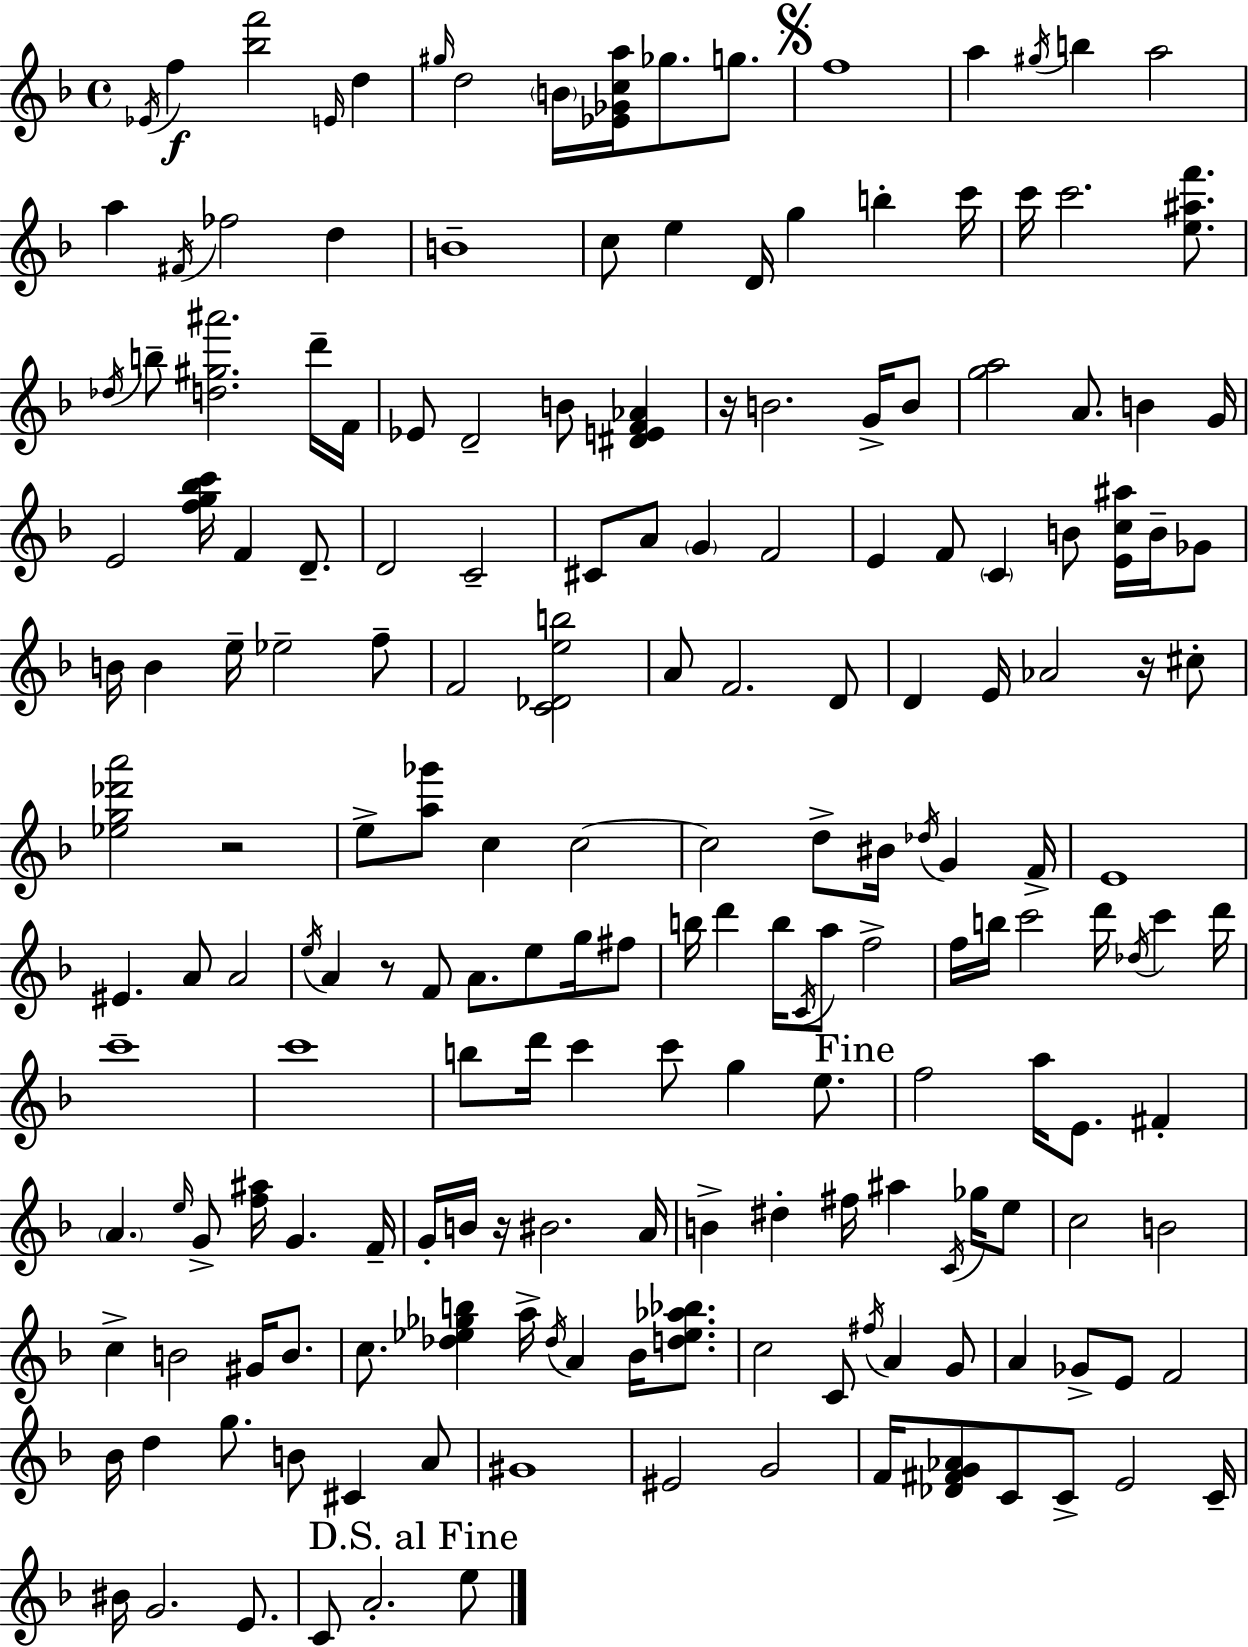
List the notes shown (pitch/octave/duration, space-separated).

{Eb4/s} F5/q [Bb5,F6]/h {E4/s} D5/q {G#5/s} D5/h B4/s [Eb4,Gb4,C5,A5]/s Gb5/e. G5/e. F5/w A5/q {G#5/s} B5/q A5/h A5/q {F#4/s} Fb5/h D5/q B4/w C5/e E5/q D4/s G5/q B5/q C6/s C6/s C6/h. [E5,A#5,F6]/e. {Db5/s} B5/e [D5,G#5,A#6]/h. D6/s F4/s Eb4/e D4/h B4/e [D#4,E4,F4,Ab4]/q R/s B4/h. G4/s B4/e [G5,A5]/h A4/e. B4/q G4/s E4/h [F5,G5,Bb5,C6]/s F4/q D4/e. D4/h C4/h C#4/e A4/e G4/q F4/h E4/q F4/e C4/q B4/e [E4,C5,A#5]/s B4/s Gb4/e B4/s B4/q E5/s Eb5/h F5/e F4/h [C4,Db4,E5,B5]/h A4/e F4/h. D4/e D4/q E4/s Ab4/h R/s C#5/e [Eb5,G5,Db6,A6]/h R/h E5/e [A5,Gb6]/e C5/q C5/h C5/h D5/e B#4/s {Db5/s} G4/q F4/s E4/w E#4/q. A4/e A4/h {E5/s} A4/q R/e F4/e A4/e. E5/e G5/s F#5/e B5/s D6/q B5/s {C4/s} A5/e F5/h F5/s B5/s C6/h D6/s {Db5/s} C6/q D6/s C6/w C6/w B5/e D6/s C6/q C6/e G5/q E5/e. F5/h A5/s E4/e. F#4/q A4/q. {E5/s} G4/e [F5,A#5]/s G4/q. F4/s G4/s B4/s R/s B#4/h. A4/s B4/q D#5/q F#5/s A#5/q {C4/s} Gb5/s E5/e C5/h B4/h C5/q B4/h G#4/s B4/e. C5/e. [Db5,Eb5,Gb5,B5]/q A5/s {Db5/s} A4/q Bb4/s [D5,Eb5,Ab5,Bb5]/e. C5/h C4/e {F#5/s} A4/q G4/e A4/q Gb4/e E4/e F4/h Bb4/s D5/q G5/e. B4/e C#4/q A4/e G#4/w E#4/h G4/h F4/s [Db4,F#4,G4,Ab4]/e C4/e C4/e E4/h C4/s B#4/s G4/h. E4/e. C4/e A4/h. E5/e